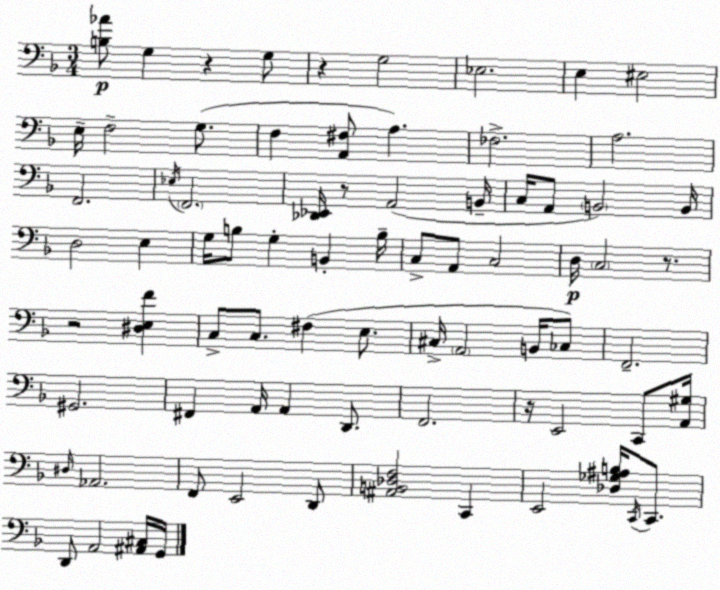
X:1
T:
M:3/4
L:1/8
K:F clef=bass
!p![=B,_A] G,2 z2 G, | z2 G,4 | _E,6 | E,2 ^E,4 |
!tenuto!E,/2 !tenuto!F,4 (G,3/2 | F,2 [A,,^F,] A,3) | !accent!_F,6 | A,6 |
F,,6 | {/_E,/2} F,,6 | [_D,,_E,,]/2 z (A,,4 !tenuto!=B,,/2 | C,/2 A,, =B,,4) =B,,/2 |
D,4 E,2 | G,/2 =B, .G,2 .=B,,2 !tenuto!=B,/2 | !accent!C, A,, C,4 | !p!D,/2 C,4 z3/2 |
z4 [^D,E,F]2 | !accent!C, C,3/2 (^F,2 E,3/2 | !accent!^C,/2 A,,4 =B,,/2 _C,) | !tenuto!F,,6 |
^G,,6 | ^F,,2 A,,/2 A,,2 D,,3/2 | F,,6 | z/2 E,,4 C,, [A,,^G,]/2 |
{^D,/2} _A,,6 | F,, E,,4 D,, | [^A,,=B,,_D,F,]4 C,,2 | E,,4 [_D,_G,^A,=B,]/2 {/C,,/2} C,,3/2 |
D,, A,,4 [^A,,^C,]/2 G,,/2 |]